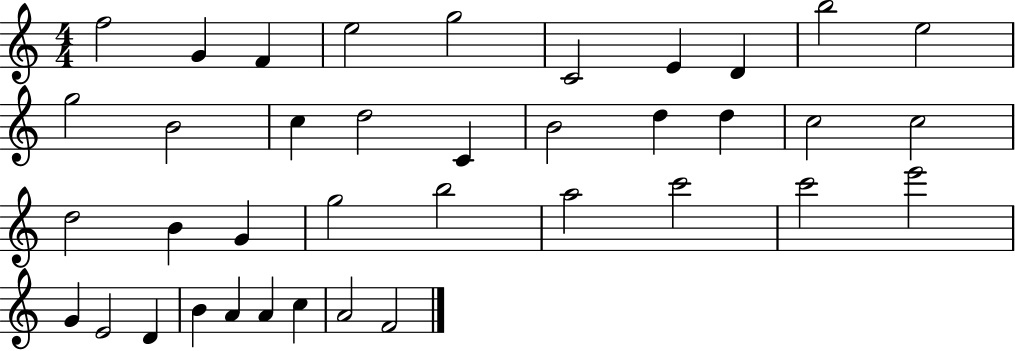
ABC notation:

X:1
T:
M:4/4
L:1/8
K:C
f4 G2 F2 | e4 g4 | C4 E2 D2 | b4 e4 |
g4 B4 | c2 d4 C2 | B4 d2 d2 | c4 c4 |
d4 B2 G2 | g4 b4 | a4 c'4 | c'4 e'4 |
G2 E4 D2 | B2 A2 A2 c2 | A4 F4 |]